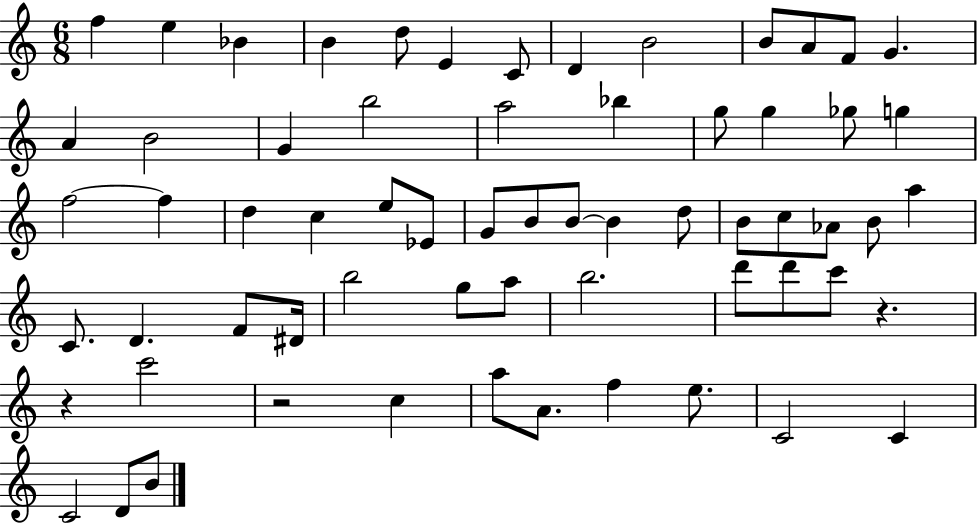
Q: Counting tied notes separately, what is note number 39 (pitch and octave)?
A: A5